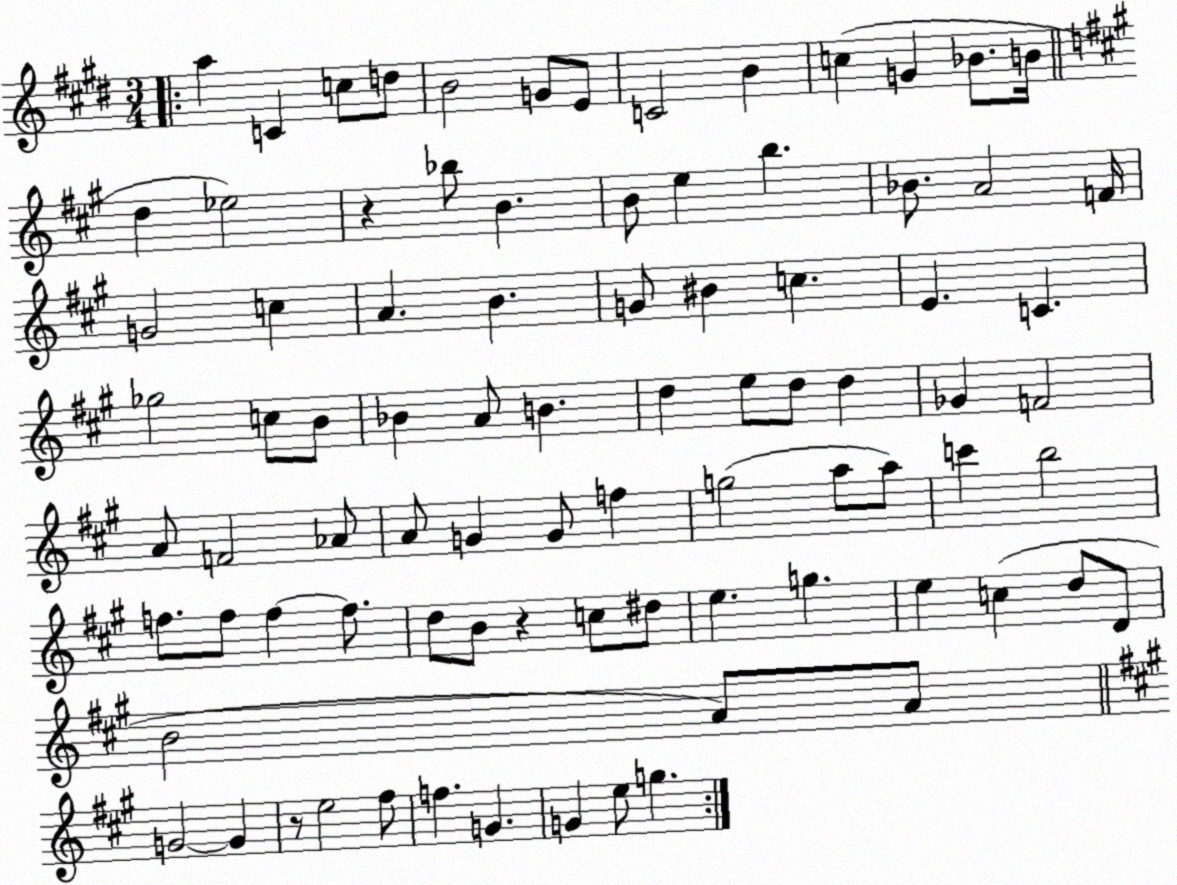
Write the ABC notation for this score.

X:1
T:
M:3/4
L:1/8
K:E
|: a2 =C2 =c =d | B4 =G E | =C4 B2 | (=c2 =G2 _B3/2 =B/2 ||
K:A
d2 _e4) | z2 _b =B3 | B e2 b3 | _B3/2 A4 =F/2 |
=G4 =c2 | A3 B3 | =G ^B2 =c3 | E3 =C3 |
_g4 =c B | _B2 A =B3 | d2 e d d2 | _G2 =F4 |
A =F4 _A | A =G2 =G =f2 | (=g4 a a) | =c'2 b4 |
=f3/2 =f =f2- =f3/2 | d B z2 =c ^d | e3 =g3 | e2 (=c2 d D |
B4 A) A ||
K:A
=G4- =G2 | z e4 f | =f3 =G3 | =G2 e =g3 :|